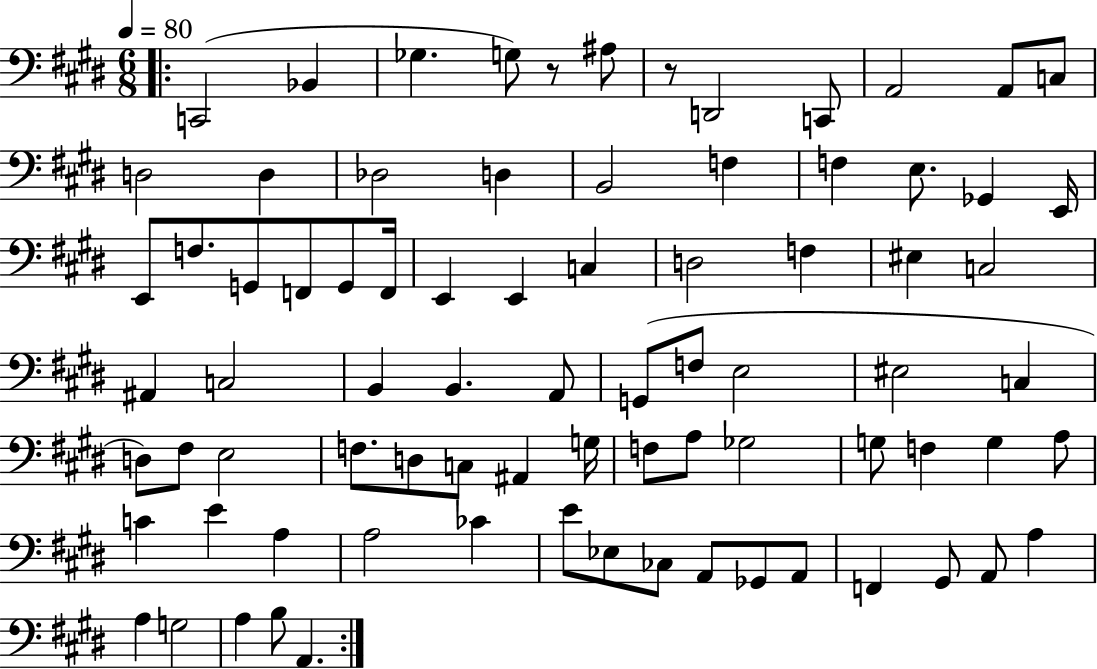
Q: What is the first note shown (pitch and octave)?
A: C2